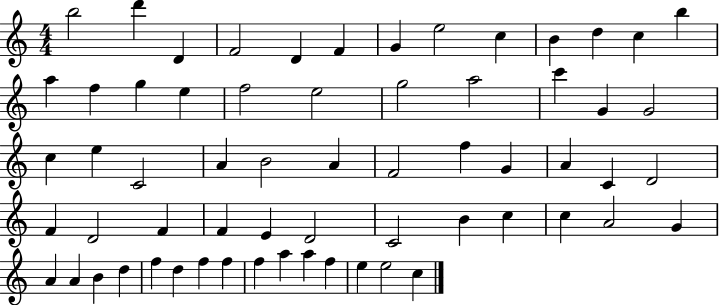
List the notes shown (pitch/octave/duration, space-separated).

B5/h D6/q D4/q F4/h D4/q F4/q G4/q E5/h C5/q B4/q D5/q C5/q B5/q A5/q F5/q G5/q E5/q F5/h E5/h G5/h A5/h C6/q G4/q G4/h C5/q E5/q C4/h A4/q B4/h A4/q F4/h F5/q G4/q A4/q C4/q D4/h F4/q D4/h F4/q F4/q E4/q D4/h C4/h B4/q C5/q C5/q A4/h G4/q A4/q A4/q B4/q D5/q F5/q D5/q F5/q F5/q F5/q A5/q A5/q F5/q E5/q E5/h C5/q